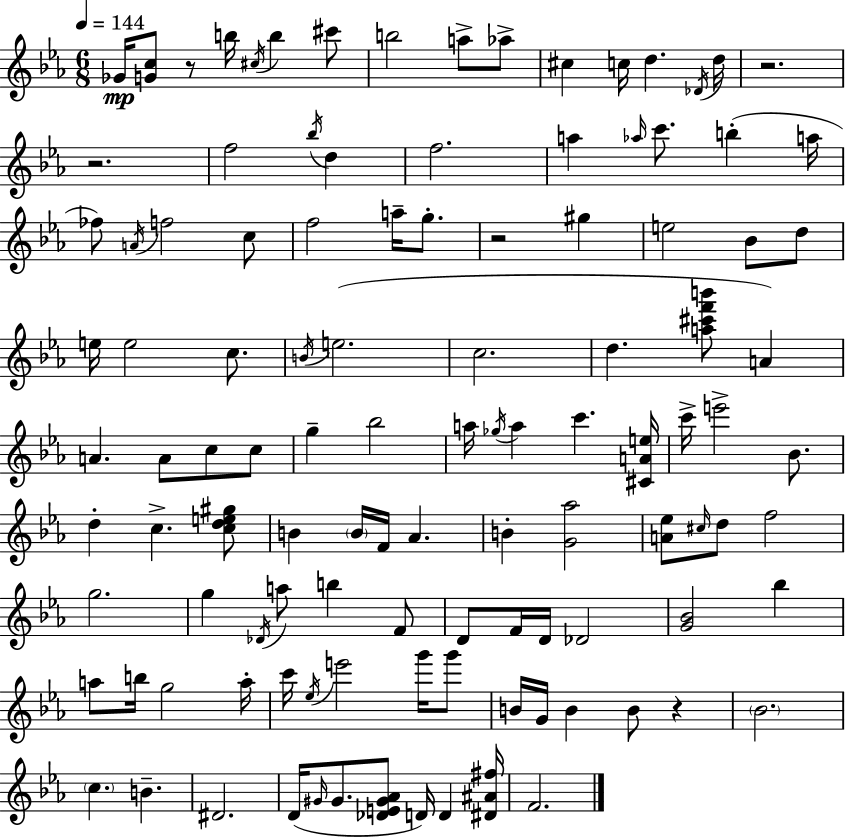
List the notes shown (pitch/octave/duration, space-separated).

Gb4/s [G4,C5]/e R/e B5/s {C#5/s} B5/q C#6/e B5/h A5/e Ab5/e C#5/q C5/s D5/q. {Db4/s} D5/s R/h. R/h. F5/h {Bb5/s} D5/q F5/h. A5/q {Ab5/s} C6/e. B5/q A5/s Fb5/e {A4/s} F5/h C5/e F5/h A5/s G5/e. R/h G#5/q E5/h Bb4/e D5/e E5/s E5/h C5/e. {B4/s} E5/h. C5/h. D5/q. [A5,C#6,F6,B6]/e A4/q A4/q. A4/e C5/e C5/e G5/q Bb5/h A5/s {Gb5/s} A5/q C6/q. [C#4,A4,E5]/s C6/s E6/h Bb4/e. D5/q C5/q. [C5,D5,E5,G#5]/e B4/q B4/s F4/s Ab4/q. B4/q [G4,Ab5]/h [A4,Eb5]/e {C#5/s} D5/e F5/h G5/h. G5/q {Db4/s} A5/e B5/q F4/e D4/e F4/s D4/s Db4/h [G4,Bb4]/h Bb5/q A5/e B5/s G5/h A5/s C6/s {Eb5/s} E6/h G6/s G6/e B4/s G4/s B4/q B4/e R/q Bb4/h. C5/q. B4/q. D#4/h. D4/s {G#4/s} G#4/e. [Db4,E4,G#4,Ab4]/e D4/s D4/q [D#4,A#4,F#5]/s F4/h.